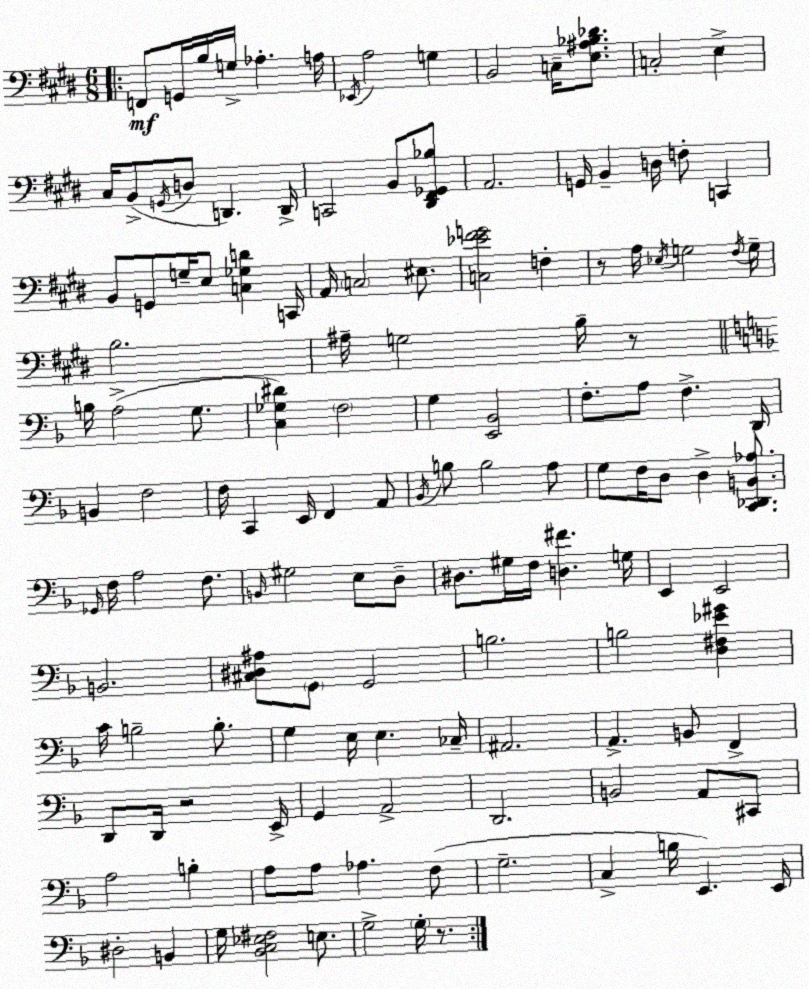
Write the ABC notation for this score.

X:1
T:
M:6/8
L:1/8
K:E clef=bass
|: !mf!=F,, =G,,/2 B,/2 !accent!=G,/2 ._A,3 =A,/2 | {/_E,,/2} A,4 =G,2 | B,,4 !tenuto!=C,/2 [E,^A,_B,_D]3/2 | .=C,4 !accent!E,2 |
C,/2 (!accent!B,, {/=G,,/2} =D, =D,,3) !accent!=D,,/2 | =C,,4 B,, [D,,F,,_G,,_B,] | A,,6 | =G,,/2 !tenuto!B,,2 =D,/2 .=F, =C,,2 |
B,, =G,, !tenuto!=G,/2 E, [=C,_G,=D]2 =C,,/2 | A,,/2 =C,4 ^E,3/2 | [=C,_EF=G]4 .=F,2 | z A,/2 {/_E,/2} =G,4 {/F,/2} !tenuto!=G,/2 |
B,6 | !tenuto!^A,/2 =G,4 !tenuto!B,/2 z ||
K:F clef=bass
=B,/2 (!accent!A,4 G,3/2 | [C,_G,^D]2) F,4 | G,2 [E,,B,,]4 | .F,3/2 A, !accent!F,3 D,,/2 |
=B,,2 F,4 | F,/2 C,,2 E,,/2 F,,2 A,, | {/B,,/2} =B, =B,4 A, | G, F,/2 D, !accent!D,2 [C,,_D,,=B,,_A,]3/2 |
{_G,,/2} F,/2 A,4 F,3/2 | {=B,,/2} ^G,4 E, !tenuto!D, | ^D,3/2 ^G,/2 F,/2 [=D,^F]3 =G,/2 | E,,2 E,,4 |
=B,,6 | [^C,^D,^A,] G,, G,,4 | =B,6 | =B,4 [D,^F,_E^G]2 |
C/2 !tenuto!=B,4 .=B,3/2 | G,2 E,/2 E,3 !tenuto!_C,/2 | ^A,,6 | !accent!A,,3 =B,, !accent!F,,2 |
D,, D,,/2 z4 !accent!E,,/2 | G,,2 !accent!A,,4 | D,,6 | =B,,4 A,, ^C,, |
A,4 .=B,2 | A, A, _A,3 (F, | !tenuto!G,6 | !accent!C,2 =B,/2 E,,3) E,,/2 |
.^D,4 =B,,2 | G,/2 [B,,C,_E,^F,]4 =E,3/2 | !accent!G,4 .G,/2 z3/2 :|